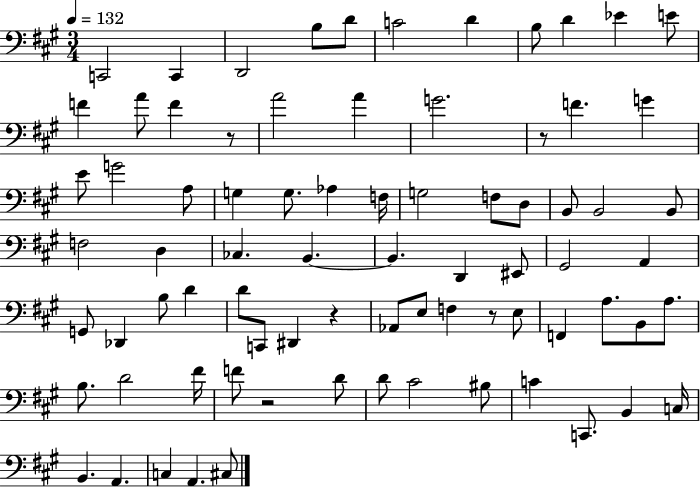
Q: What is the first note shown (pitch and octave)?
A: C2